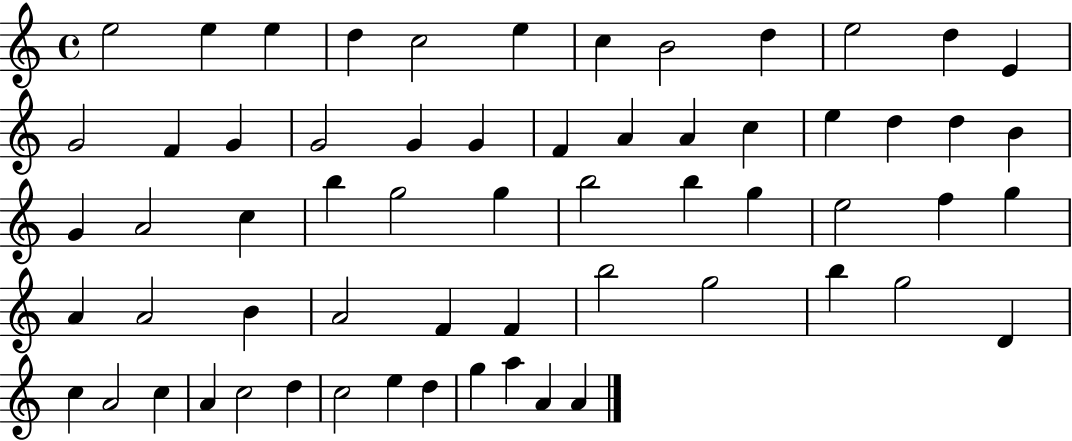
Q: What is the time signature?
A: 4/4